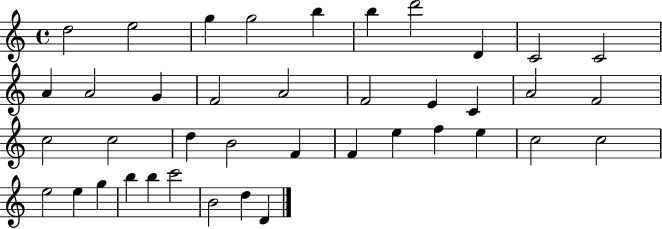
X:1
T:
M:C
L:1/8
K:C
d4 e4 | g2 g4 b2 | b2 d'4 D2 | C4 C4 |
A2 A4 G2 | F4 A4 | F4 E2 C2 | A4 F4 |
c4 c4 | d2 B4 F2 | F2 e2 f2 e2 | c4 c4 |
e4 e2 g2 | b2 b2 c'4 | B4 d2 D2 |]